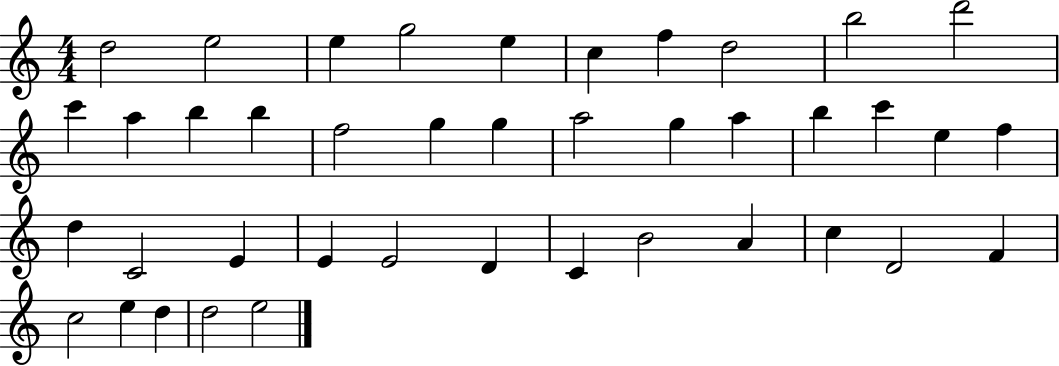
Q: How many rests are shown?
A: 0